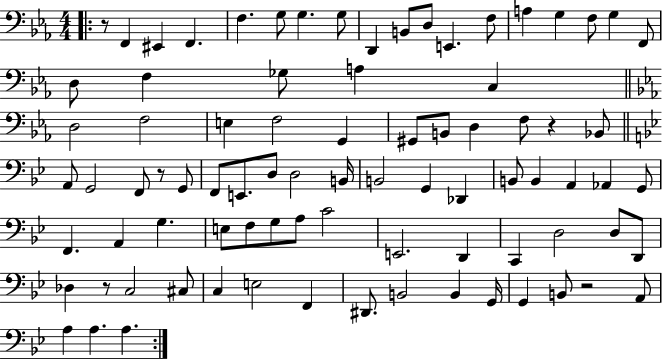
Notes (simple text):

R/e F2/q E#2/q F2/q. F3/q. G3/e G3/q. G3/e D2/q B2/e D3/e E2/q. F3/e A3/q G3/q F3/e G3/q F2/e D3/e F3/q Gb3/e A3/q C3/q D3/h F3/h E3/q F3/h G2/q G#2/e B2/e D3/q F3/e R/q Bb2/e A2/e G2/h F2/e R/e G2/e F2/e E2/e. D3/e D3/h B2/s B2/h G2/q Db2/q B2/e B2/q A2/q Ab2/q G2/e F2/q. A2/q G3/q. E3/e F3/e G3/e A3/e C4/h E2/h. D2/q C2/q D3/h D3/e D2/e Db3/q R/e C3/h C#3/e C3/q E3/h F2/q D#2/e. B2/h B2/q G2/s G2/q B2/e R/h A2/e A3/q A3/q. A3/q.